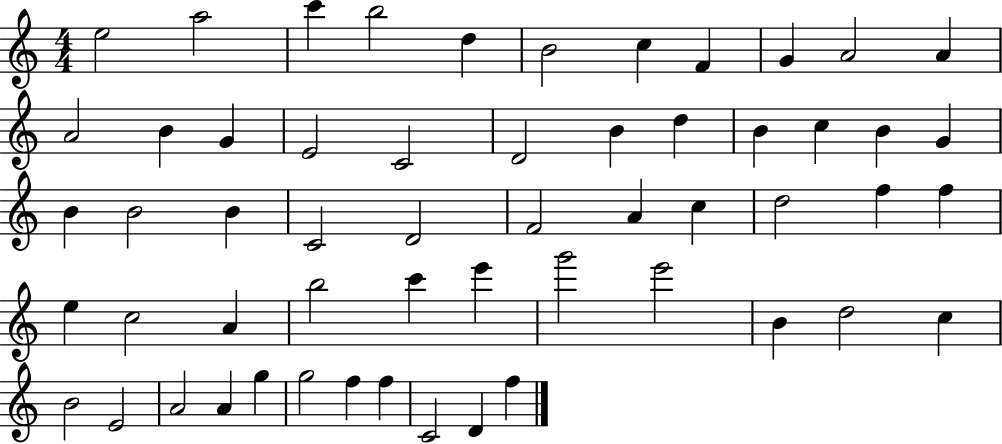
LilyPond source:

{
  \clef treble
  \numericTimeSignature
  \time 4/4
  \key c \major
  e''2 a''2 | c'''4 b''2 d''4 | b'2 c''4 f'4 | g'4 a'2 a'4 | \break a'2 b'4 g'4 | e'2 c'2 | d'2 b'4 d''4 | b'4 c''4 b'4 g'4 | \break b'4 b'2 b'4 | c'2 d'2 | f'2 a'4 c''4 | d''2 f''4 f''4 | \break e''4 c''2 a'4 | b''2 c'''4 e'''4 | g'''2 e'''2 | b'4 d''2 c''4 | \break b'2 e'2 | a'2 a'4 g''4 | g''2 f''4 f''4 | c'2 d'4 f''4 | \break \bar "|."
}